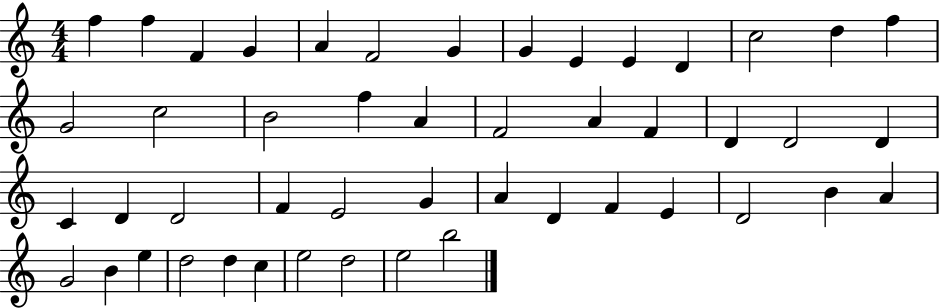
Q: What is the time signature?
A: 4/4